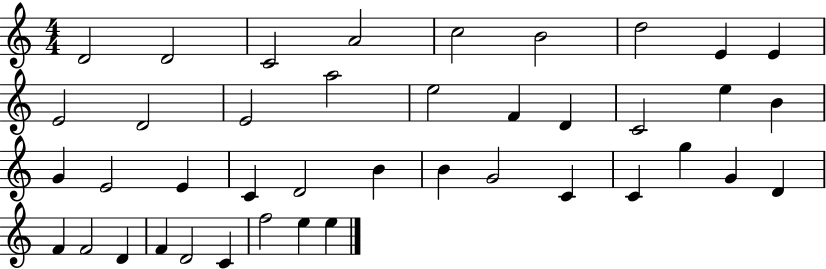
D4/h D4/h C4/h A4/h C5/h B4/h D5/h E4/q E4/q E4/h D4/h E4/h A5/h E5/h F4/q D4/q C4/h E5/q B4/q G4/q E4/h E4/q C4/q D4/h B4/q B4/q G4/h C4/q C4/q G5/q G4/q D4/q F4/q F4/h D4/q F4/q D4/h C4/q F5/h E5/q E5/q